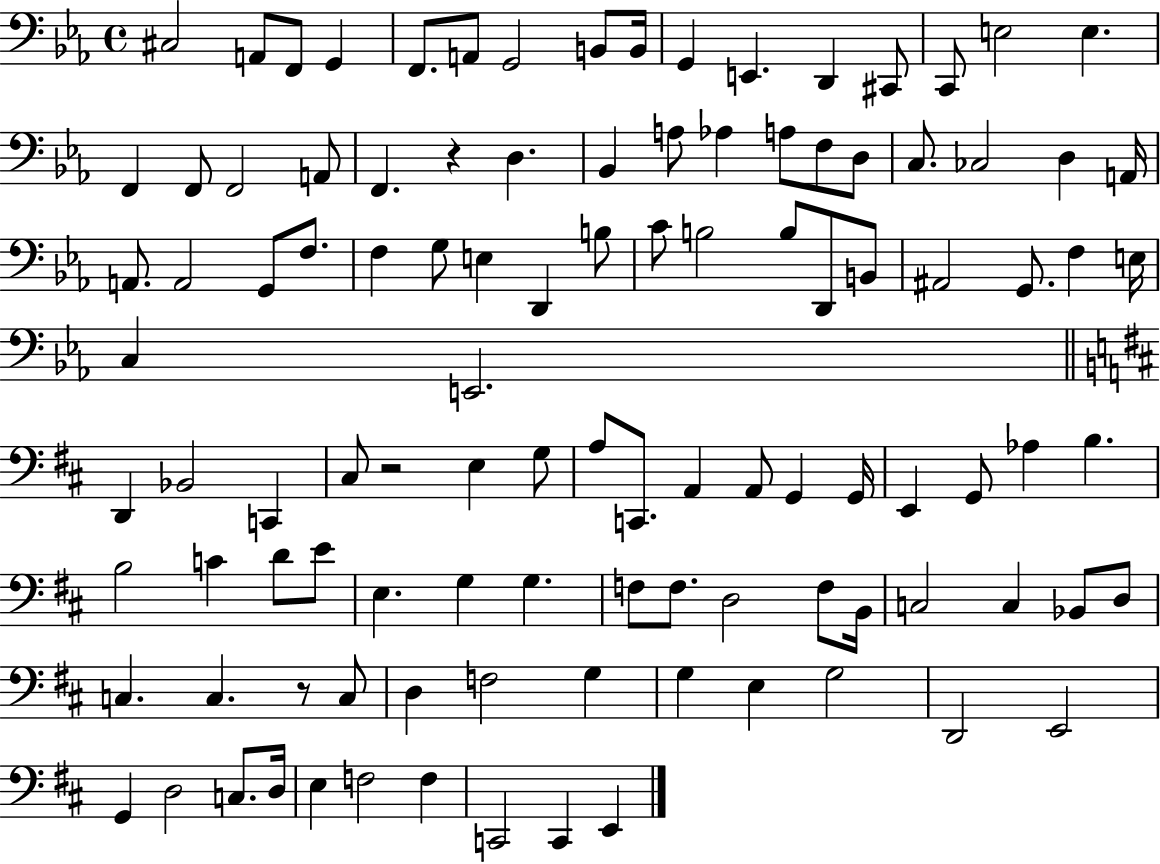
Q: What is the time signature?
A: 4/4